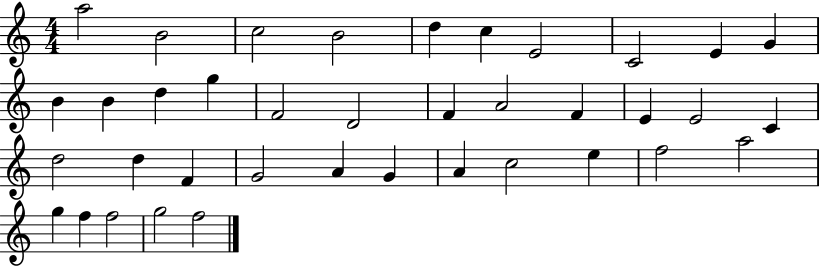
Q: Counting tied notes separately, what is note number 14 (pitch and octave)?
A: G5